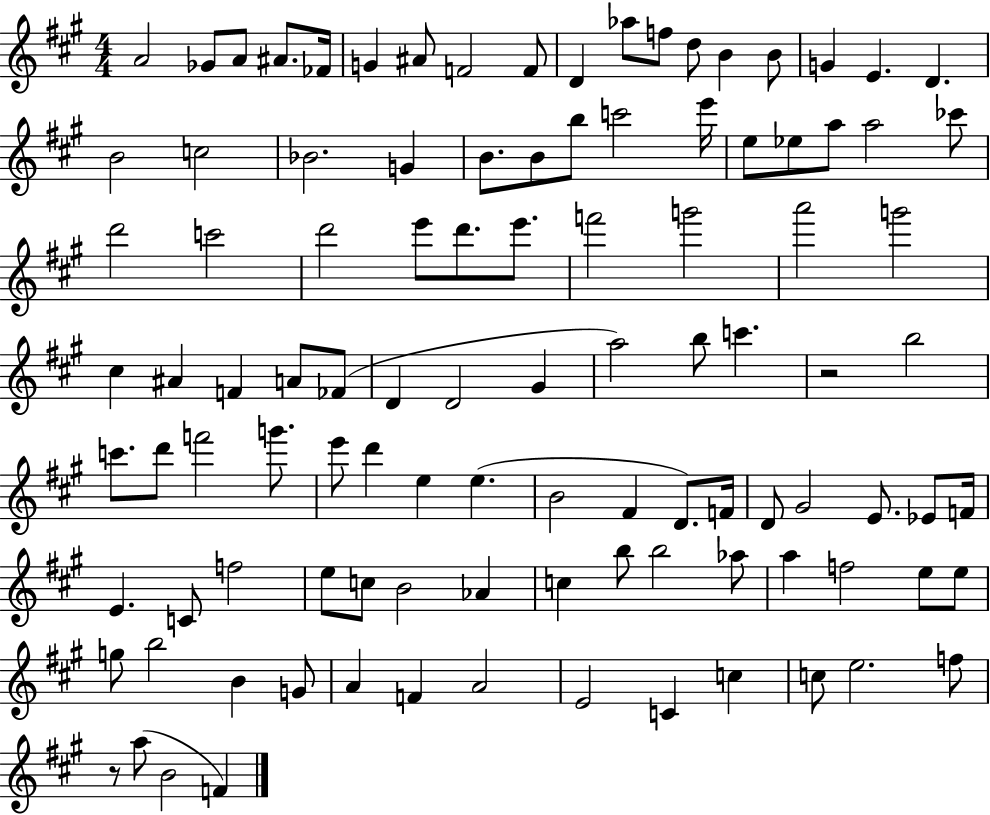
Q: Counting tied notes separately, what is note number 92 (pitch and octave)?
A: F4